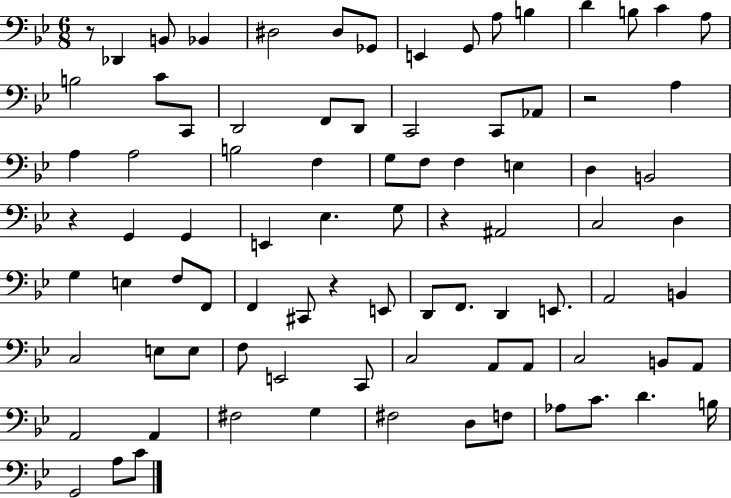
X:1
T:
M:6/8
L:1/8
K:Bb clef=bass
z _D,,2 =B,, _B,,2 | ^D,4 ^D, _G,, | =E,,2 G,, A, =B,2 | D2 =B, C2 A, |
=B,4 C C,, | D,,4 F,, D,, | C,,4 C,, _A,, | z4 A,2 |
A,2 A,4 | =B,4 F,2 | G, F, F,2 =E,2 | D,2 =B,,4 |
z2 G,,2 G,,2 | =E,,2 _E,3 G, | z2 ^A,,4 | C,4 D,2 |
G,2 =E,2 F, F,, | F,,2 ^C,, z2 =E,, | D,, F,,3/2 D,,2 =E,,3/2 | A,,4 =B,,2 |
C,4 =E, =E, | F, =E,,4 C,, | C,4 A,, A,, | C,4 =B,, A,, |
A,,4 A,,2 | ^F,4 G,2 | ^F,4 D, =F, | _A, C3/2 D3 =B,/2 |
G,,4 A, C |]